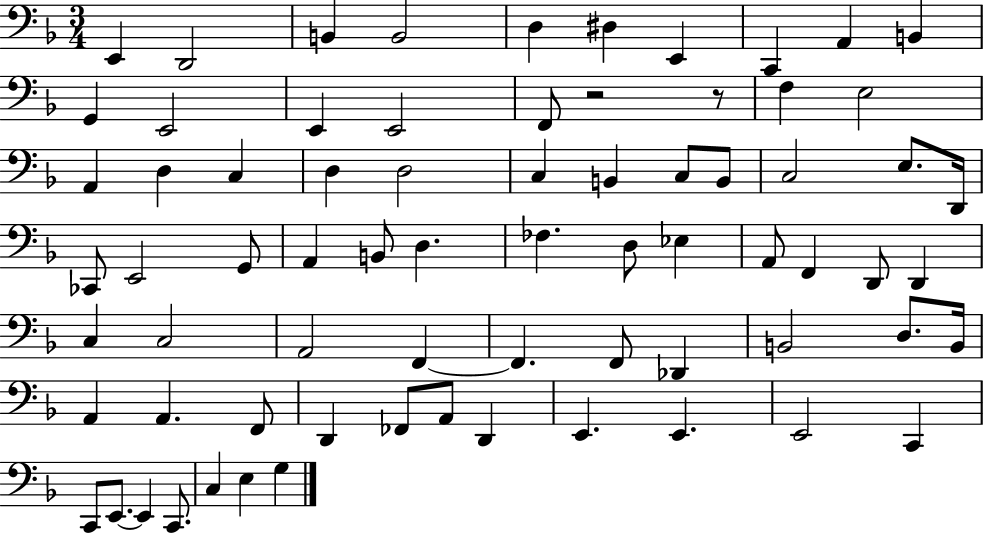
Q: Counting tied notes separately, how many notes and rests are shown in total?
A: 72